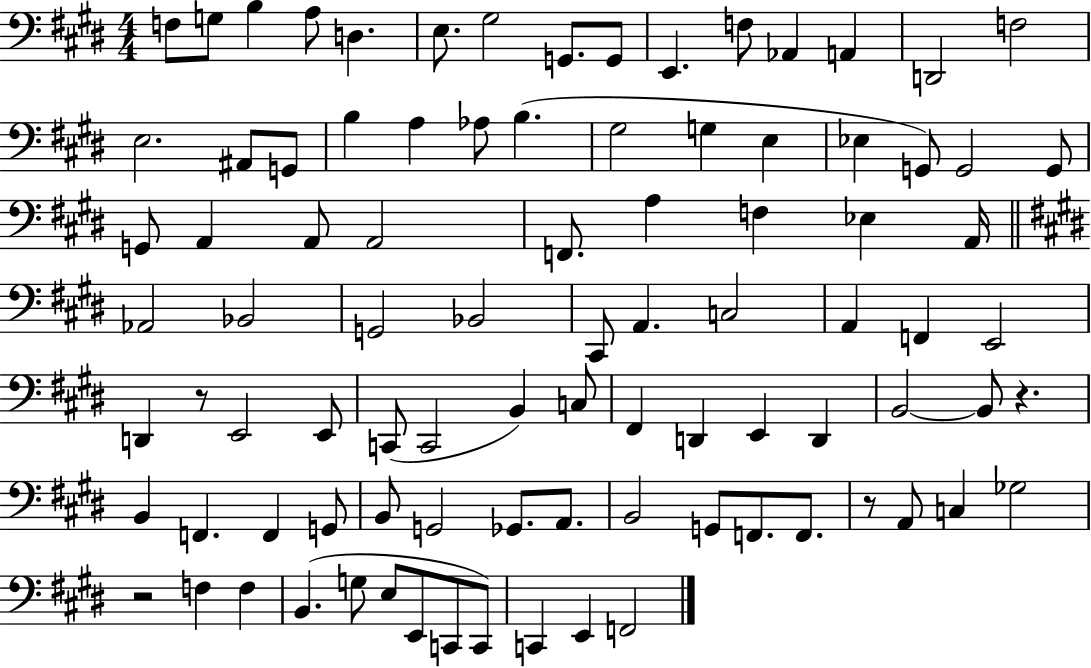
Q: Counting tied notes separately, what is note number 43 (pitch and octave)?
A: C#2